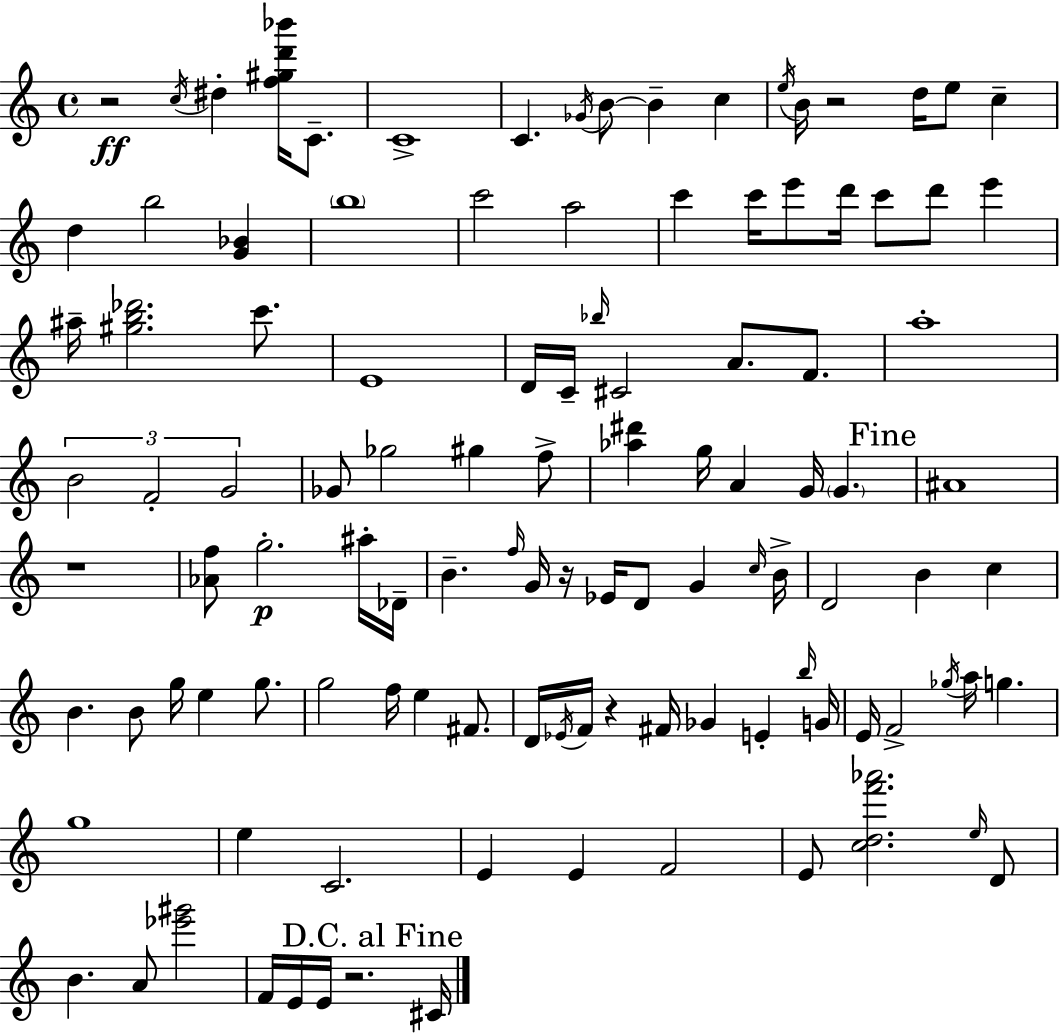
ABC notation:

X:1
T:
M:C
L:1/8
K:C
!ff!z4 {/c/2} .^d2 [f^g=d'_b']/2 !tenuto!C3/2 | !accent!C8 | C3 {/_G/2} B- !tenuto!B2 c2 | {/e/2} B/2 z4 d/2 e !tenuto!c2 |
d2 b4 [G_B]2 | b8 | c'4 a4 | c'2 c'/2 e' d'/2 c' d' e'2 |
!tenuto!^a/2 [^gb_d']6 c'3/2 | E8 | D/2 !tenuto!C/2 {_b/2} ^C4 A3/2 F3/2 | .a8 |
(3B4 .F4 G4 | _G _g4 ^g2 !accent!f | [_a^d']2 g/2 =A2 G/2 G3 "^Fine"| ^A8 |
z8 | [_Af] !p!.g6 .^a/2 !tenuto!_D/2 | !tenuto!B3 {f/2} G/2 z/2 _E/2 D G2 {c/2} !accent!B/2 | D4 B2 c2 |
B3 B g/2 e2 g3/2 | g4 f/2 e2 ^F3/2 | D/2 {/_E/2} F/2 z2 ^F/2 _G2 .=E2 {b/2} =G/2 | E/2 !accent!F4 {/_g/2} a/2 =g3 |
g8 | e2 C6 | E2 E2 F4 | E [cdf'_a']6 {e/2} D |
B3 A [_e'^g']4 | F/2 E/2 E/2 z6 ^C/2 "^D.C. al Fine"|]